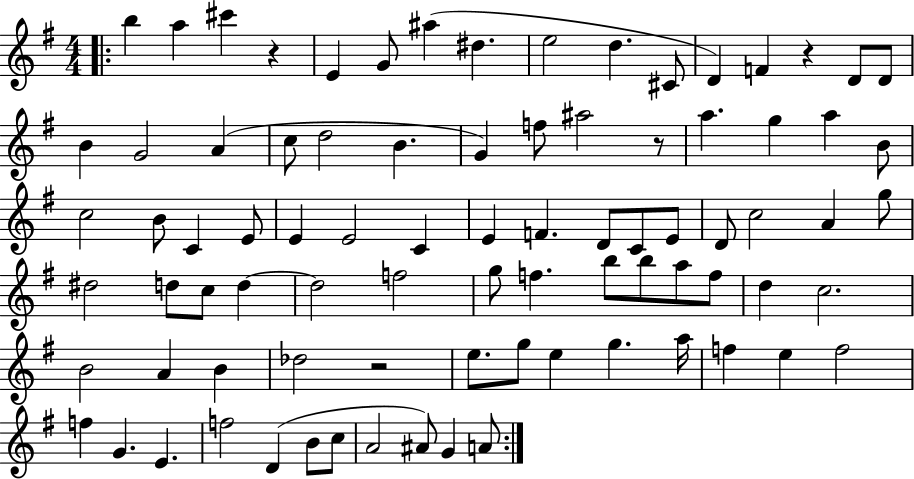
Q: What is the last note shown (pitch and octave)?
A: A4